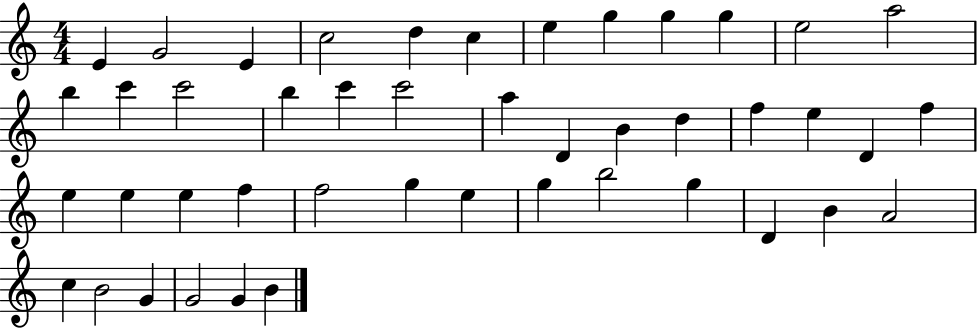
{
  \clef treble
  \numericTimeSignature
  \time 4/4
  \key c \major
  e'4 g'2 e'4 | c''2 d''4 c''4 | e''4 g''4 g''4 g''4 | e''2 a''2 | \break b''4 c'''4 c'''2 | b''4 c'''4 c'''2 | a''4 d'4 b'4 d''4 | f''4 e''4 d'4 f''4 | \break e''4 e''4 e''4 f''4 | f''2 g''4 e''4 | g''4 b''2 g''4 | d'4 b'4 a'2 | \break c''4 b'2 g'4 | g'2 g'4 b'4 | \bar "|."
}